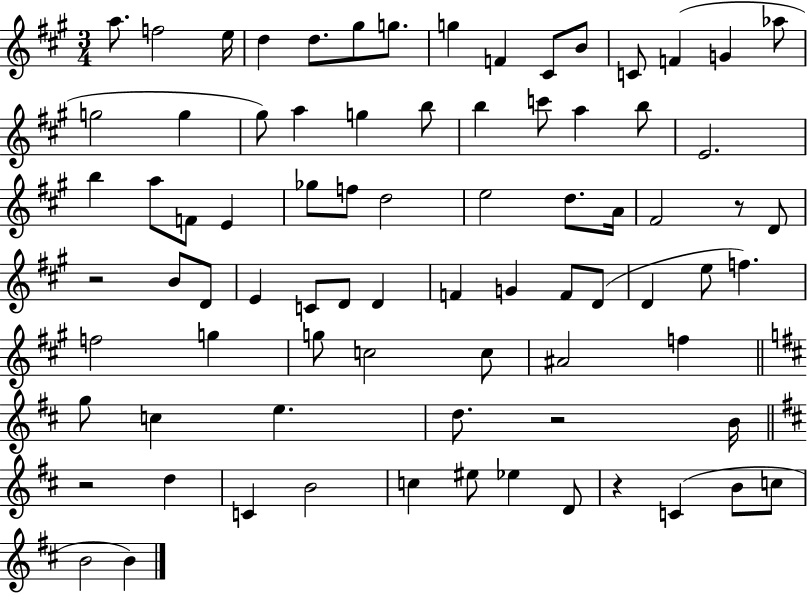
A5/e. F5/h E5/s D5/q D5/e. G#5/e G5/e. G5/q F4/q C#4/e B4/e C4/e F4/q G4/q Ab5/e G5/h G5/q G#5/e A5/q G5/q B5/e B5/q C6/e A5/q B5/e E4/h. B5/q A5/e F4/e E4/q Gb5/e F5/e D5/h E5/h D5/e. A4/s F#4/h R/e D4/e R/h B4/e D4/e E4/q C4/e D4/e D4/q F4/q G4/q F4/e D4/e D4/q E5/e F5/q. F5/h G5/q G5/e C5/h C5/e A#4/h F5/q G5/e C5/q E5/q. D5/e. R/h B4/s R/h D5/q C4/q B4/h C5/q E#5/e Eb5/q D4/e R/q C4/q B4/e C5/e B4/h B4/q